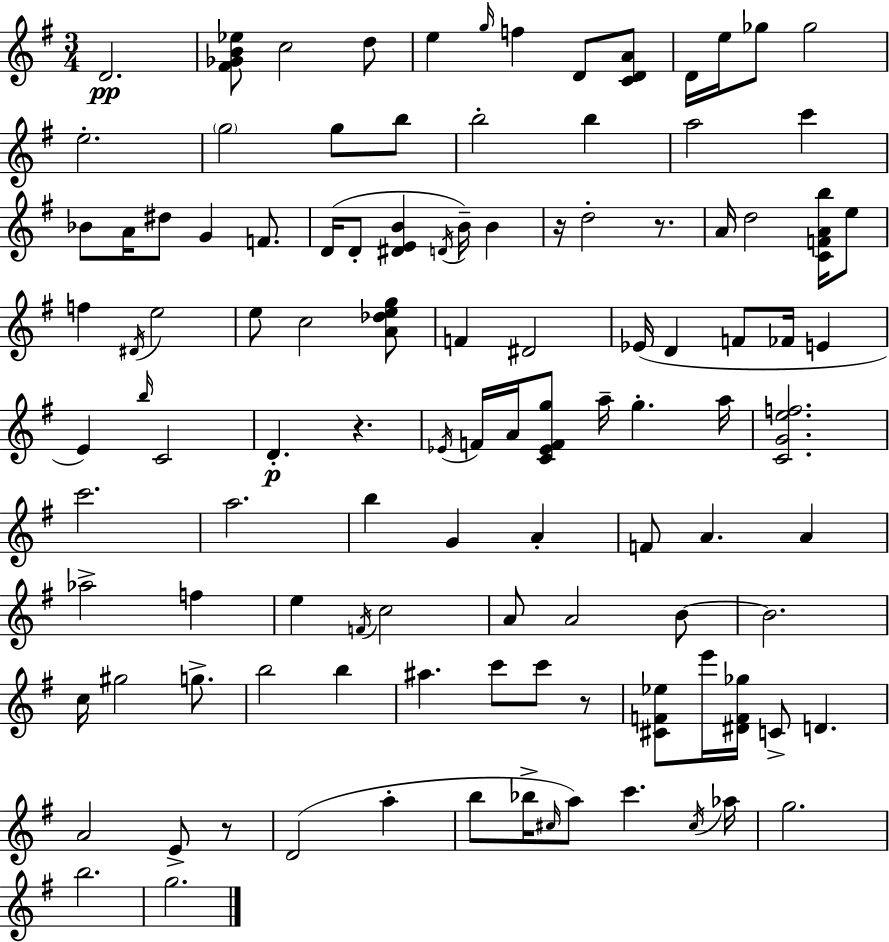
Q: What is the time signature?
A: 3/4